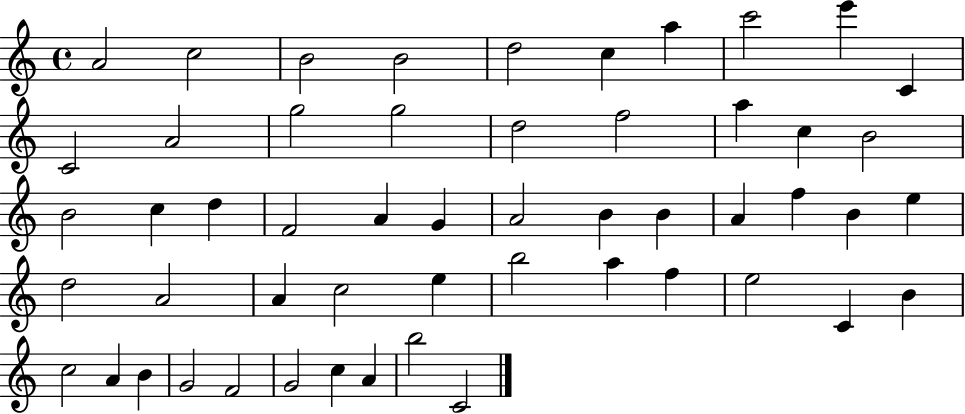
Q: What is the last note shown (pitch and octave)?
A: C4